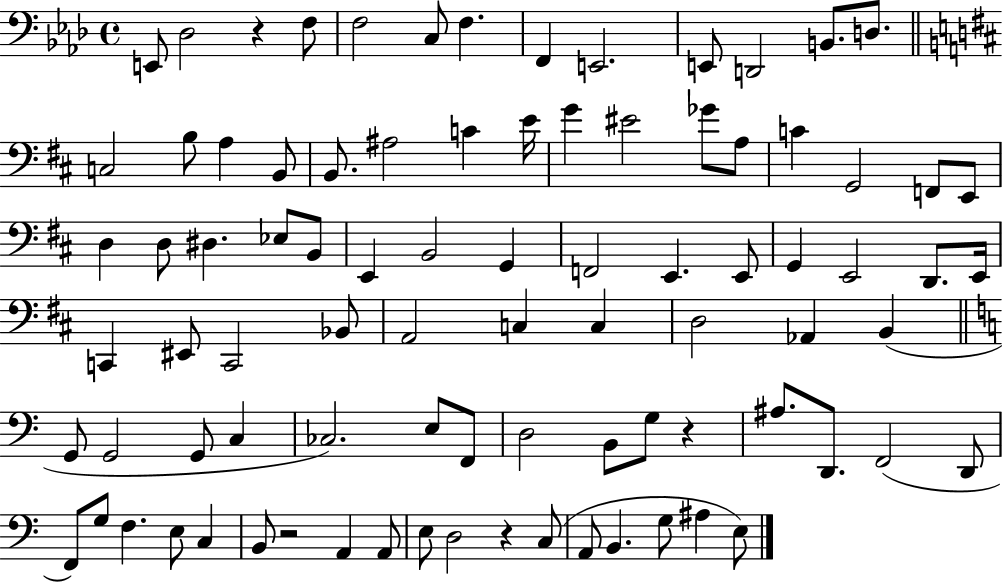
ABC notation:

X:1
T:
M:C
L:1/8
K:Ab clef=bass
=E,, D,4 z2 F, | F,4 C, F,3 | F,,2 =E,,6 | =E,, =D,,4 =B,,3/2 =D,3/2 ||
K:D clef=bass
=C,4 B, A,2 B,, | B,,3/2 ^A,4 =C2 E/2 | G2 ^E4 _G A, | =C2 G,,4 =F,, E,, |
D,2 D, ^D,3 _E, B,, | E,,2 B,,4 G,,2 | =F,,4 E,,3 E,, | G,,2 E,,4 D,,3/2 E,,/2 |
=C,,2 ^E,, =C,,4 _B,, | A,,4 =C,2 =C,2 | D,4 _A,,2 (B,,2 ||
K:C clef=bass
G,, G,,4 G,, C,2 | _C,6) E, F,, | D,4 B,, G, z2 | ^A,3/2 D,,3/2 (F,,4 D,, |
F,,) G, F,3 E, C,2 | B,, z4 A,,2 A,, | E, D,4 z2 (C, | A,, B,,3 G, ^A,2 E,) |]